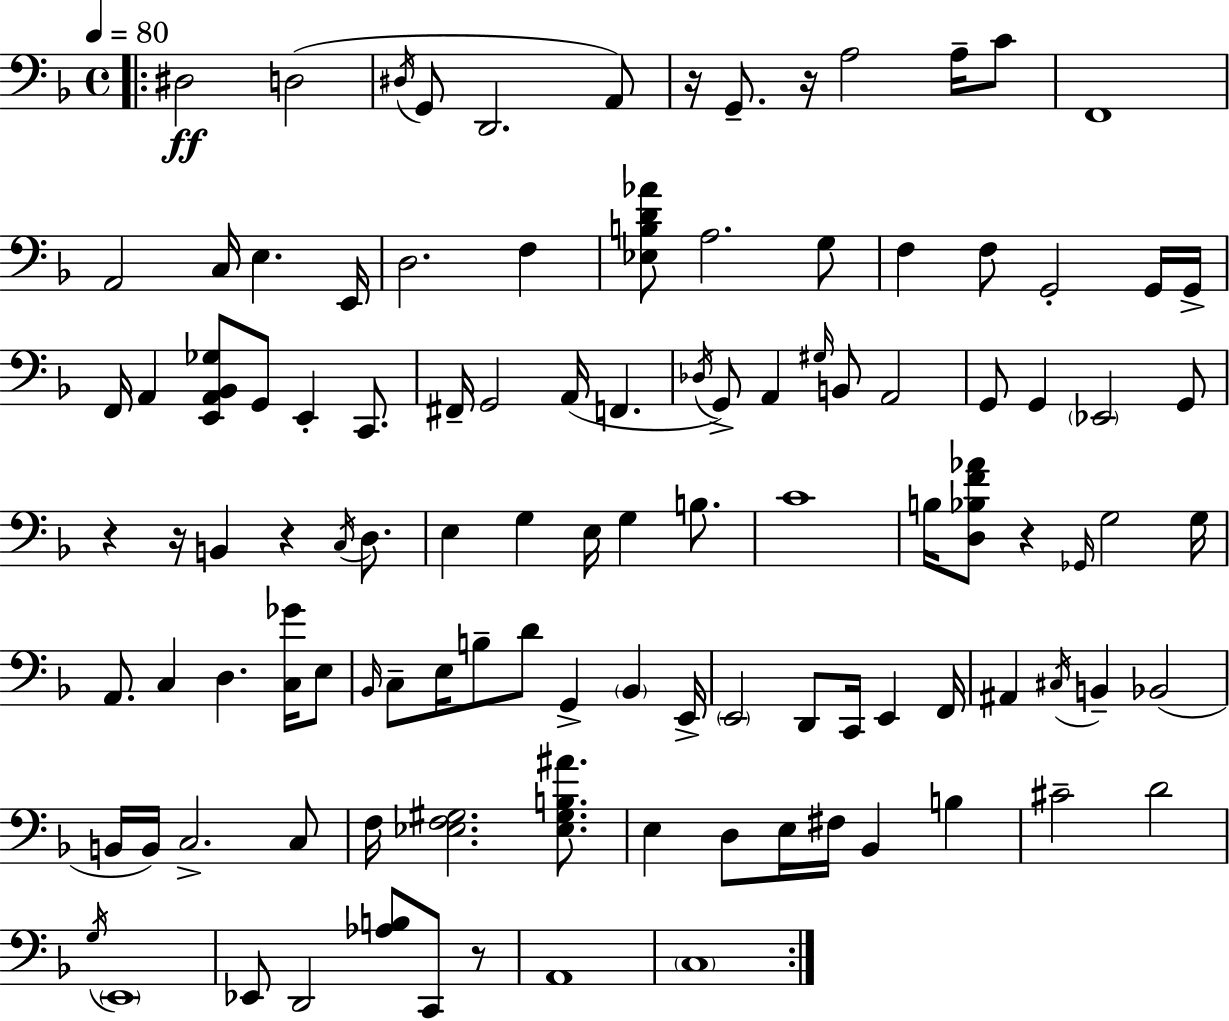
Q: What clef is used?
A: bass